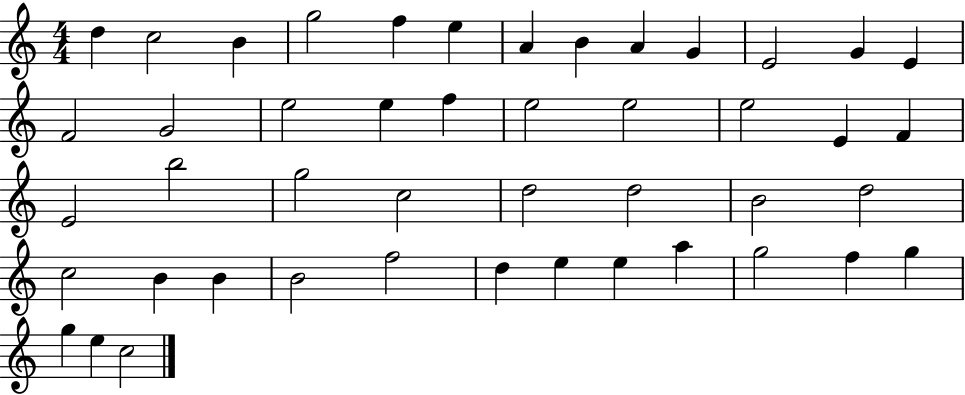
D5/q C5/h B4/q G5/h F5/q E5/q A4/q B4/q A4/q G4/q E4/h G4/q E4/q F4/h G4/h E5/h E5/q F5/q E5/h E5/h E5/h E4/q F4/q E4/h B5/h G5/h C5/h D5/h D5/h B4/h D5/h C5/h B4/q B4/q B4/h F5/h D5/q E5/q E5/q A5/q G5/h F5/q G5/q G5/q E5/q C5/h